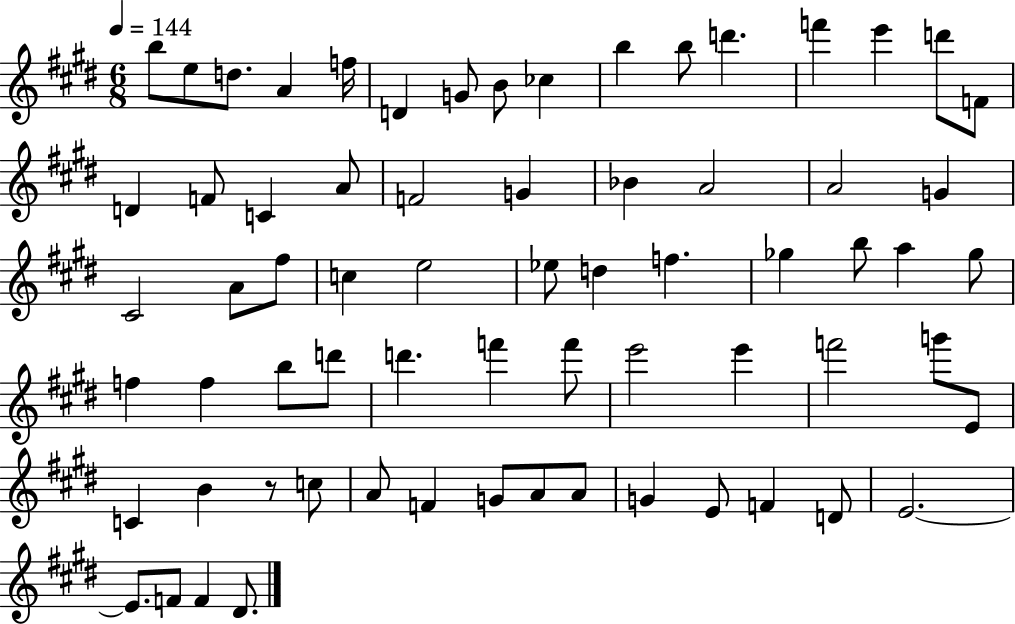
{
  \clef treble
  \numericTimeSignature
  \time 6/8
  \key e \major
  \tempo 4 = 144
  b''8 e''8 d''8. a'4 f''16 | d'4 g'8 b'8 ces''4 | b''4 b''8 d'''4. | f'''4 e'''4 d'''8 f'8 | \break d'4 f'8 c'4 a'8 | f'2 g'4 | bes'4 a'2 | a'2 g'4 | \break cis'2 a'8 fis''8 | c''4 e''2 | ees''8 d''4 f''4. | ges''4 b''8 a''4 ges''8 | \break f''4 f''4 b''8 d'''8 | d'''4. f'''4 f'''8 | e'''2 e'''4 | f'''2 g'''8 e'8 | \break c'4 b'4 r8 c''8 | a'8 f'4 g'8 a'8 a'8 | g'4 e'8 f'4 d'8 | e'2.~ | \break e'8. f'8 f'4 dis'8. | \bar "|."
}